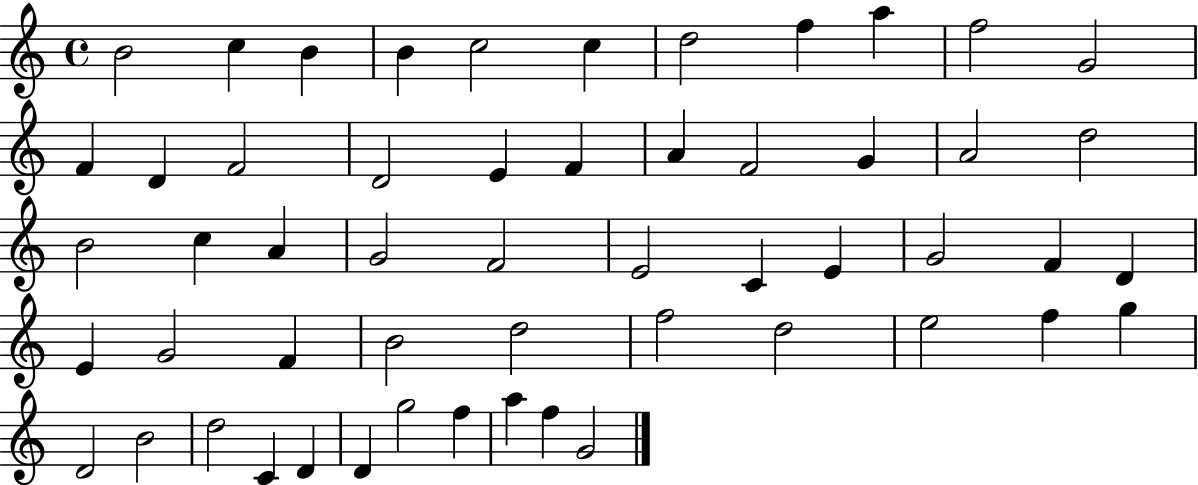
X:1
T:
M:C
L:1/8
K:C
B4 c2 B2 | B2 c4 c2 | d4 f2 a2 | f4 G4 |
F2 D2 F4 | D4 E2 F2 | A2 F4 G2 | A4 d4 |
B4 c2 A2 | G4 F4 | E4 C2 E2 | G4 F2 D2 |
E2 G4 F2 | B4 d4 | f4 d4 | e4 f2 g2 |
D4 B4 | d4 C2 D2 | D2 g4 f2 | a2 f2 G4 |]